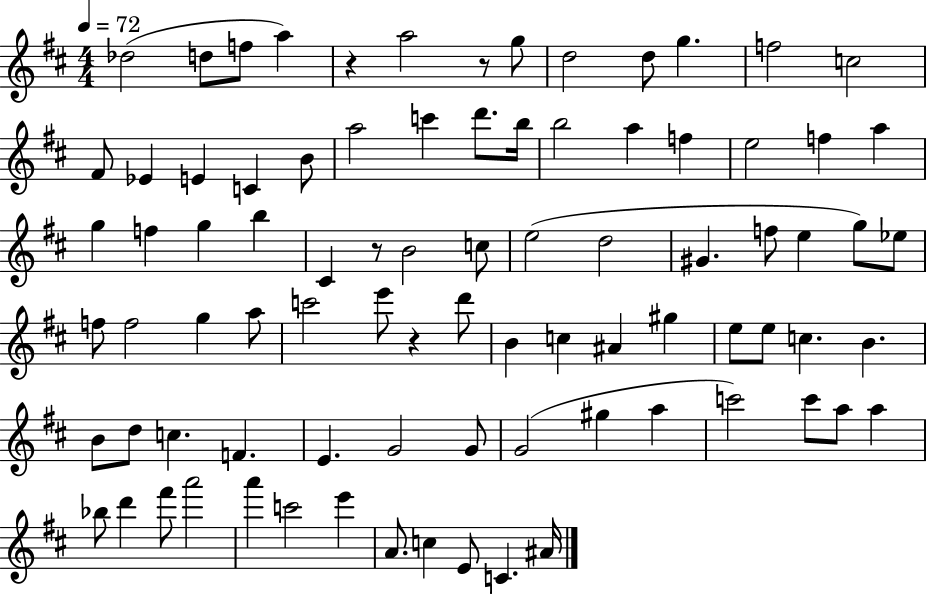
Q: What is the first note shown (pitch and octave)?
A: Db5